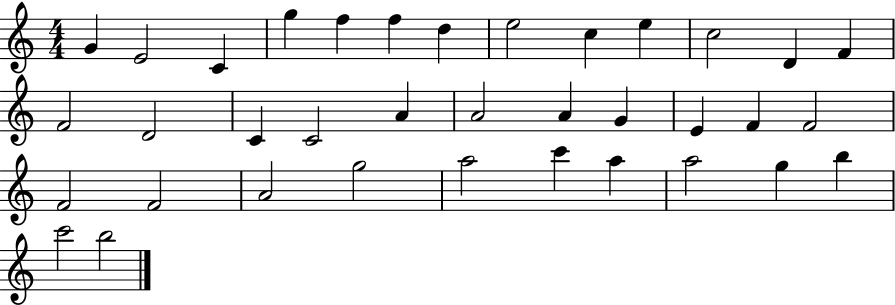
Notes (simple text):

G4/q E4/h C4/q G5/q F5/q F5/q D5/q E5/h C5/q E5/q C5/h D4/q F4/q F4/h D4/h C4/q C4/h A4/q A4/h A4/q G4/q E4/q F4/q F4/h F4/h F4/h A4/h G5/h A5/h C6/q A5/q A5/h G5/q B5/q C6/h B5/h